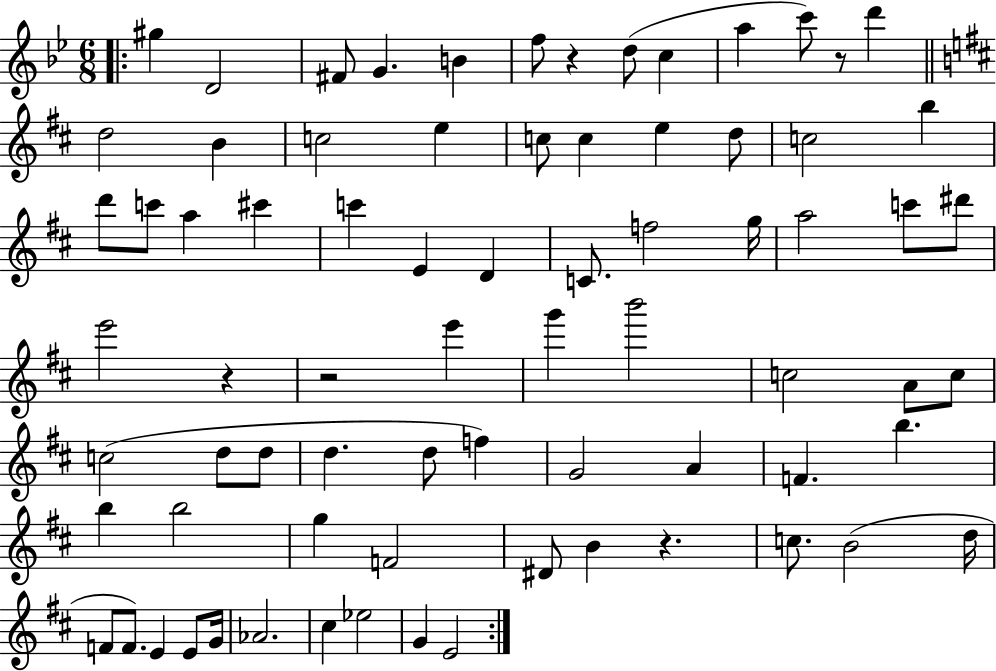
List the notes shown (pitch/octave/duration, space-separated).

G#5/q D4/h F#4/e G4/q. B4/q F5/e R/q D5/e C5/q A5/q C6/e R/e D6/q D5/h B4/q C5/h E5/q C5/e C5/q E5/q D5/e C5/h B5/q D6/e C6/e A5/q C#6/q C6/q E4/q D4/q C4/e. F5/h G5/s A5/h C6/e D#6/e E6/h R/q R/h E6/q G6/q B6/h C5/h A4/e C5/e C5/h D5/e D5/e D5/q. D5/e F5/q G4/h A4/q F4/q. B5/q. B5/q B5/h G5/q F4/h D#4/e B4/q R/q. C5/e. B4/h D5/s F4/e F4/e. E4/q E4/e G4/s Ab4/h. C#5/q Eb5/h G4/q E4/h